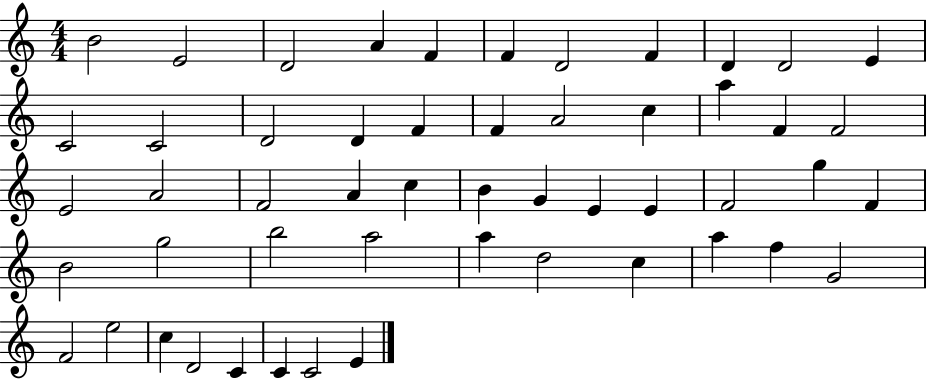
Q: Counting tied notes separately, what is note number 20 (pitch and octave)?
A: A5